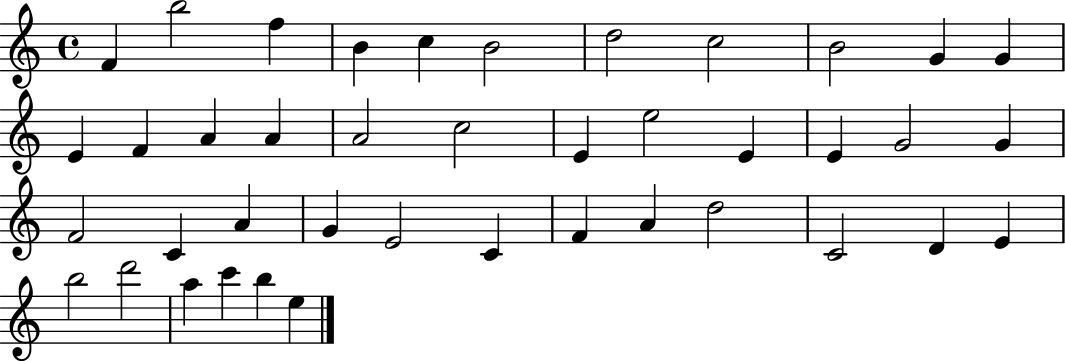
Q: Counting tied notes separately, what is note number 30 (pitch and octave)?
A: F4